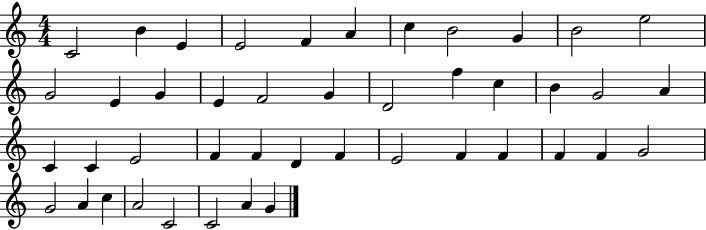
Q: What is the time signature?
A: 4/4